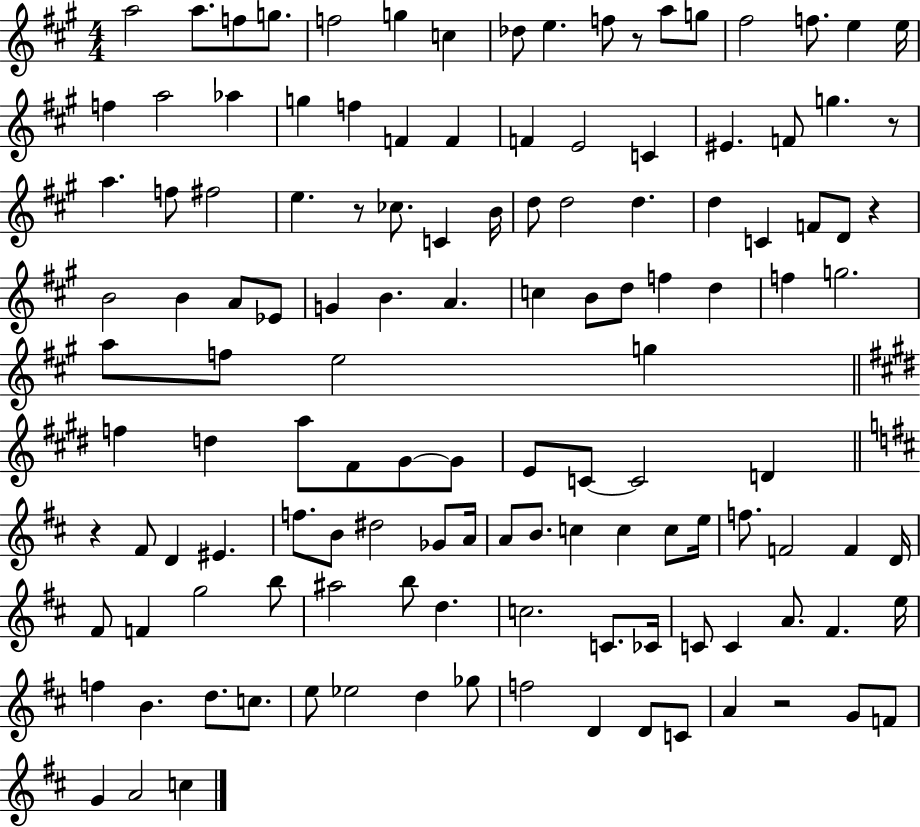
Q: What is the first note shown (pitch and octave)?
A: A5